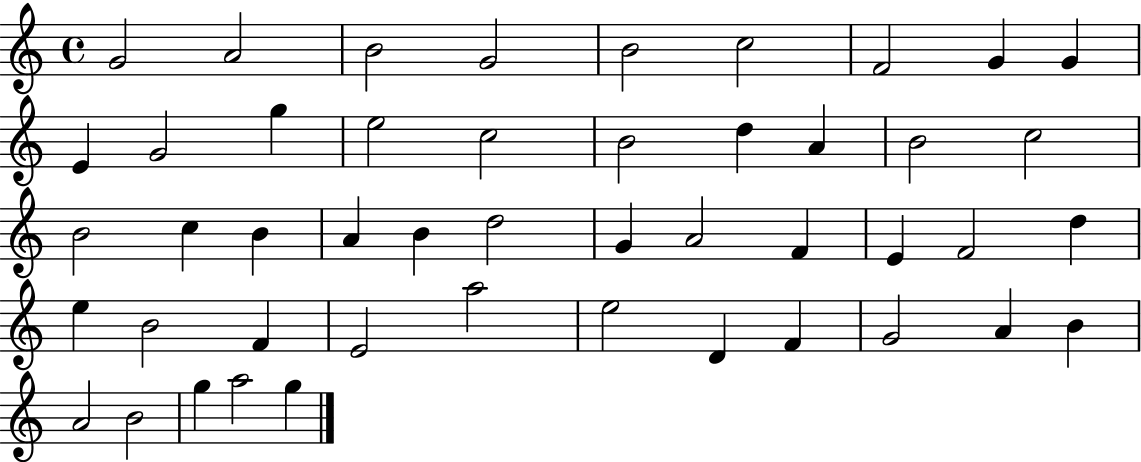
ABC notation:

X:1
T:
M:C
L:1/8
K:C
G4 A4 | B4 G4 | B4 c4 | F4 G2 G2 |
E2 G4 g2 | e4 c4 | B4 d2 A2 | B4 c4 |
B4 c2 B2 | A2 B2 d4 | G2 A4 F2 | E2 F4 d2 |
e2 B4 F2 | E4 a4 | e4 D2 F2 | G4 A2 B2 |
A4 B4 | g2 a4 g2 |]